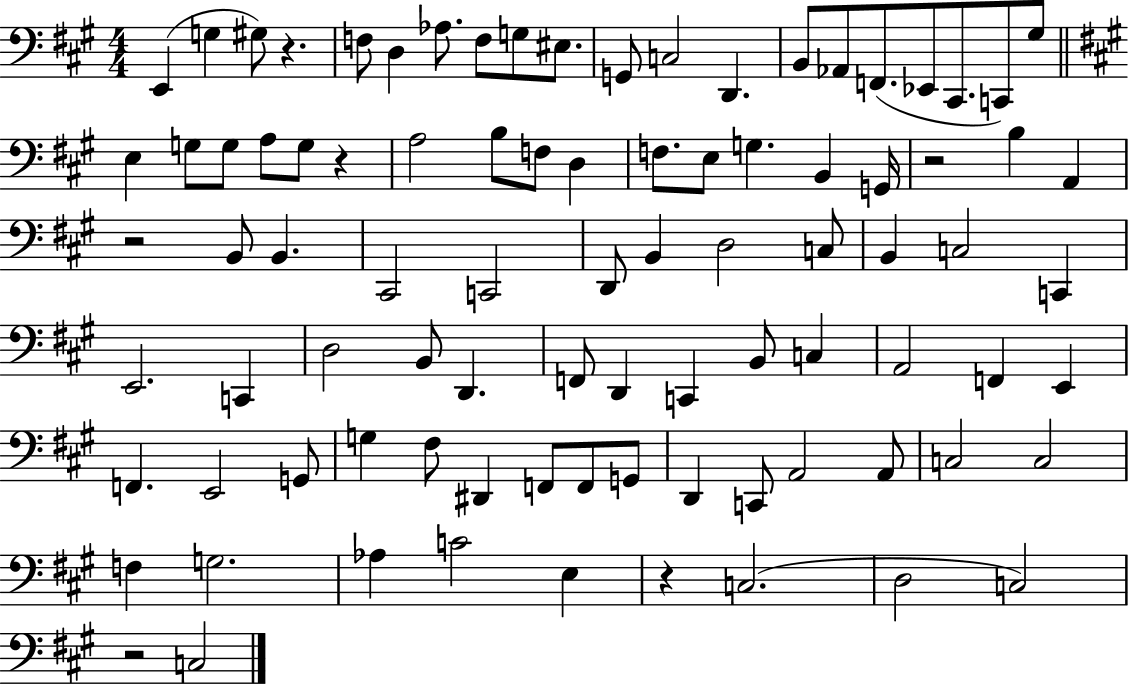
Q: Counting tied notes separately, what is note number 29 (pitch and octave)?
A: F3